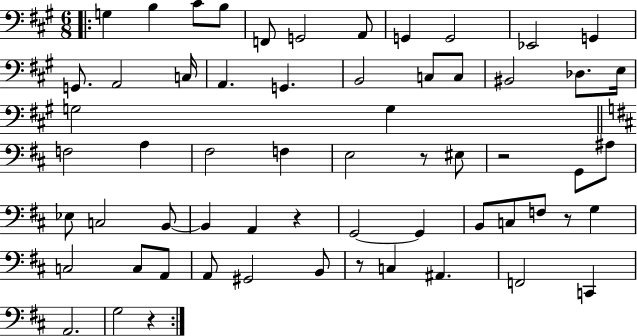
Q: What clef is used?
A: bass